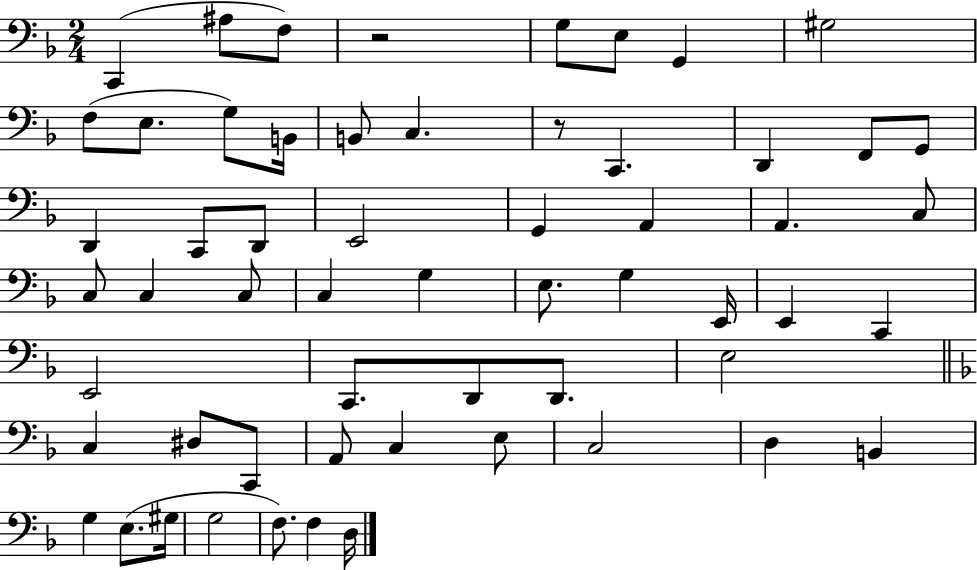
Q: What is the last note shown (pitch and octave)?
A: D3